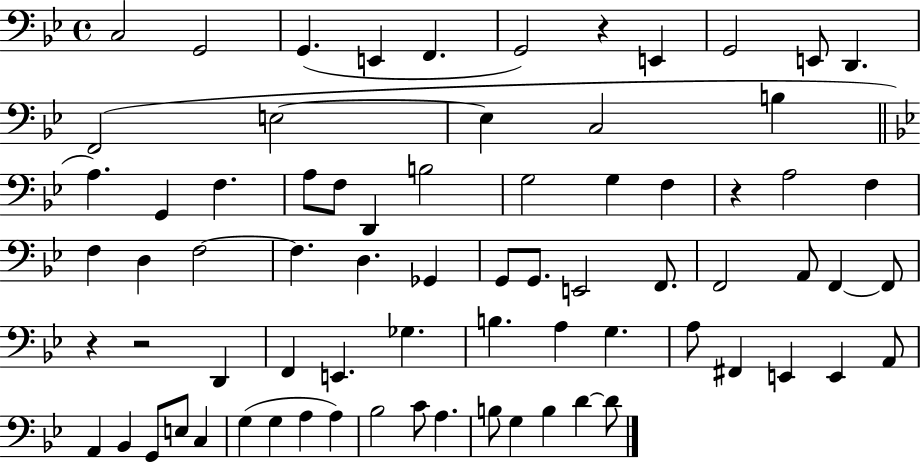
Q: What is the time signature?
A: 4/4